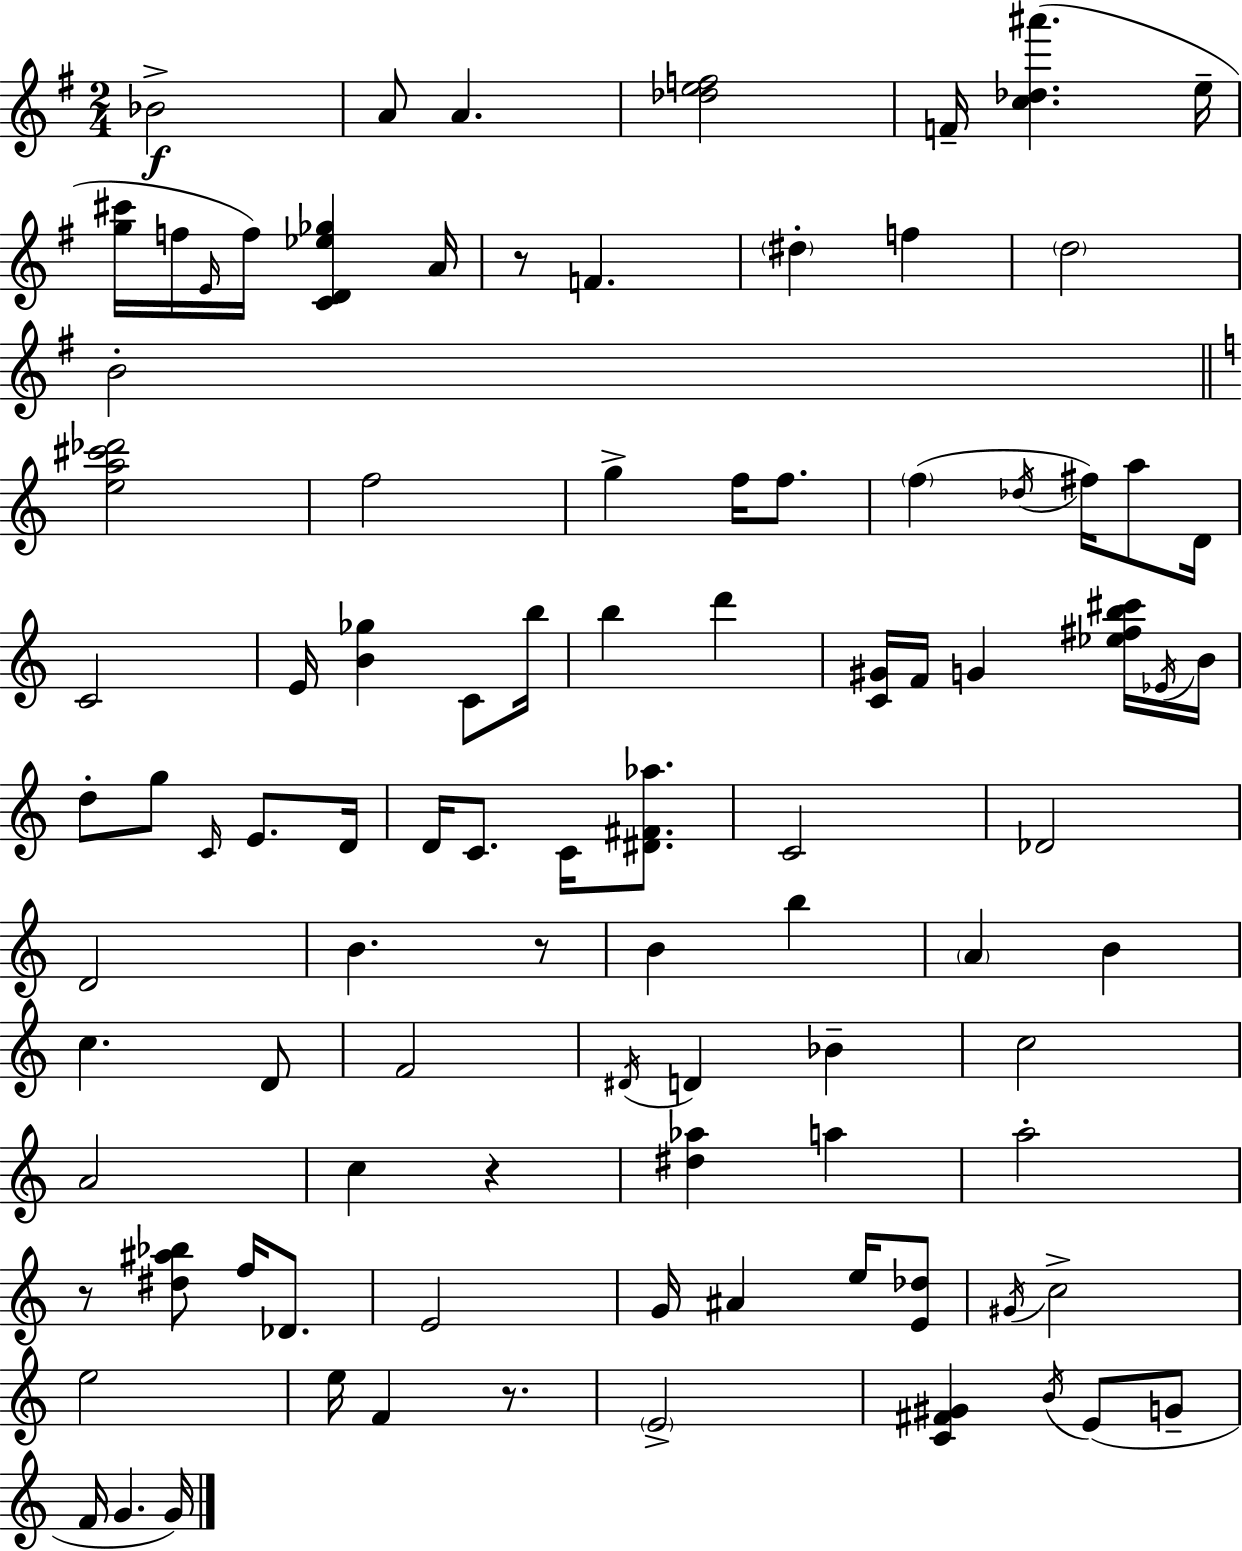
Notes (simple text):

Bb4/h A4/e A4/q. [Db5,E5,F5]/h F4/s [C5,Db5,A#6]/q. E5/s [G5,C#6]/s F5/s {E4/s} F5/s [C4,D4,Eb5,Gb5]/q A4/s R/e F4/q. D#5/q F5/q D5/h B4/h [E5,A5,C#6,Db6]/h F5/h G5/q F5/s F5/e. F5/q {Db5/s} F#5/s A5/e D4/s C4/h E4/s [B4,Gb5]/q C4/e B5/s B5/q D6/q [C4,G#4]/s F4/s G4/q [Eb5,F#5,B5,C#6]/s {Eb4/s} B4/s D5/e G5/e {C4/s} E4/e. D4/s D4/s C4/e. C4/s [D#4,F#4,Ab5]/e. C4/h Db4/h D4/h B4/q. R/e B4/q B5/q A4/q B4/q C5/q. D4/e F4/h {D#4/s} D4/q Bb4/q C5/h A4/h C5/q R/q [D#5,Ab5]/q A5/q A5/h R/e [D#5,A#5,Bb5]/e F5/s Db4/e. E4/h G4/s A#4/q E5/s [E4,Db5]/e {G#4/s} C5/h E5/h E5/s F4/q R/e. E4/h [C4,F#4,G#4]/q {B4/s} E4/e G4/e F4/s G4/q. G4/s